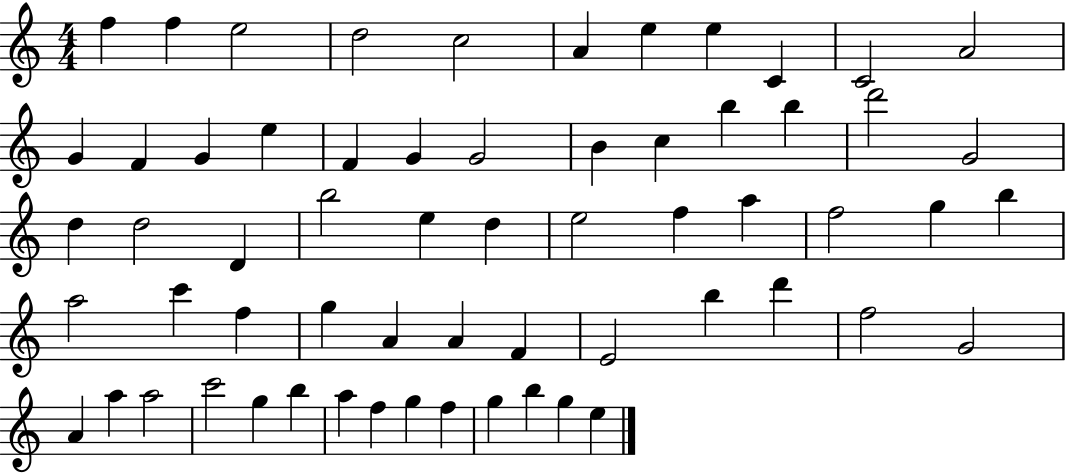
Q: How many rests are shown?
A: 0